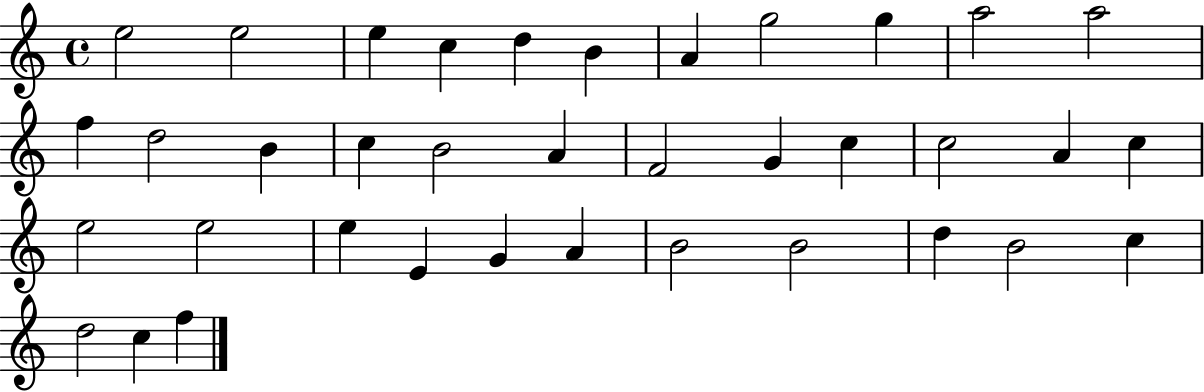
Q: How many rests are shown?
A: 0